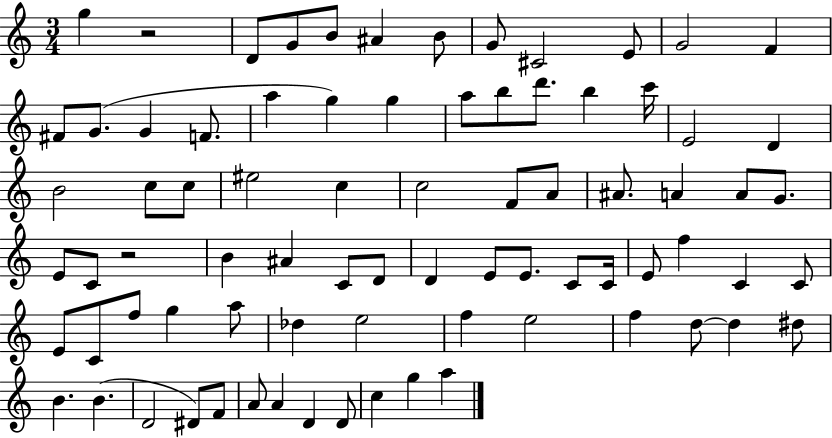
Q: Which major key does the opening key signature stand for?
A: C major